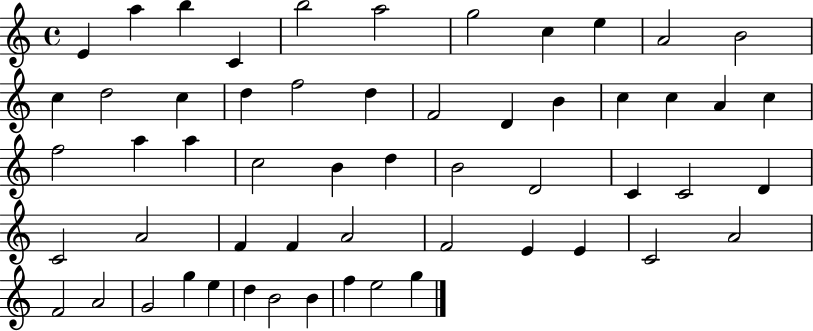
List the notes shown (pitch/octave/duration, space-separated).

E4/q A5/q B5/q C4/q B5/h A5/h G5/h C5/q E5/q A4/h B4/h C5/q D5/h C5/q D5/q F5/h D5/q F4/h D4/q B4/q C5/q C5/q A4/q C5/q F5/h A5/q A5/q C5/h B4/q D5/q B4/h D4/h C4/q C4/h D4/q C4/h A4/h F4/q F4/q A4/h F4/h E4/q E4/q C4/h A4/h F4/h A4/h G4/h G5/q E5/q D5/q B4/h B4/q F5/q E5/h G5/q